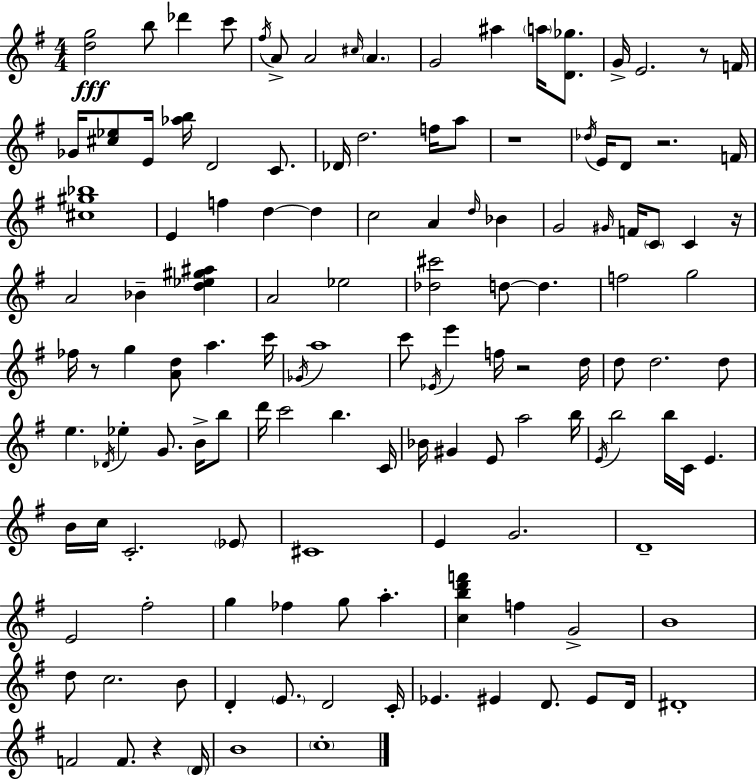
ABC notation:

X:1
T:
M:4/4
L:1/8
K:G
!fff![dg]4 b _d'2 c' | {/f/2} !accent!A A4 {^c/2} A3 | G4 ^a2 =a/2 [D_g]3/2 | !accent!G/2 E6 z =F/2 |
_G/2 [^c_e] =E/2 [_ab]/2 D4 =C3/2 | _D/2 =d6 =f/2 a | z8 | {/_d/2} E/2 =D z6 =F/2 |
[^c^g_b]8 | E2 =f2 d2- d2 | c4 A2 {d/2} _B2 | G4 {^G/2} =F/2 C C2 z/2 |
A4 !tenuto!_B2 [d_e^g^a]2 | A4 _e4 | [_d^c']4 =d- =d3 | =f4 g4 |
_f/2 z g2 [Ad] a3 c'/2 | {/_G/2} a8 | c' {/_E/2} =e'2 =f/2 z4 d/2 | d d6 d |
e3 {/_D/2} ._e2 G3/2 !accent!B/2 b | d'/2 c'4 b3 C/2 | _B/2 ^G2 E a4 =b/2 | {/E/2} b4 b/2 C/2 E3 |
B/2 c/2 .C6 _E | ^C8 | E2 G6 | !tenuto!D8 |
E4 .f4 | g2 _f2 g .a3 | [cbd'=f']2 =f2 !accent!G4 | B8 |
d c6 B | .D2 E3/2 D4 .C/2 | _E3 ^E2 D3/2 ^E D/2 | .^D8 |
=F4 =F3/2 z2 D/2 | B8 | .c8 |]